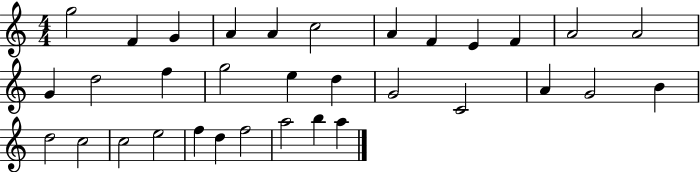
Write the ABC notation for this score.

X:1
T:
M:4/4
L:1/8
K:C
g4 F2 G2 | A2 A2 c4 | A2 F2 E2 F2 | A4 A4 |
G2 d4 f2 | g4 e2 d2 | G4 C4 | A2 G4 B2 |
d4 c4 | c4 e4 | f2 d2 f4 | a4 b2 a2 |]